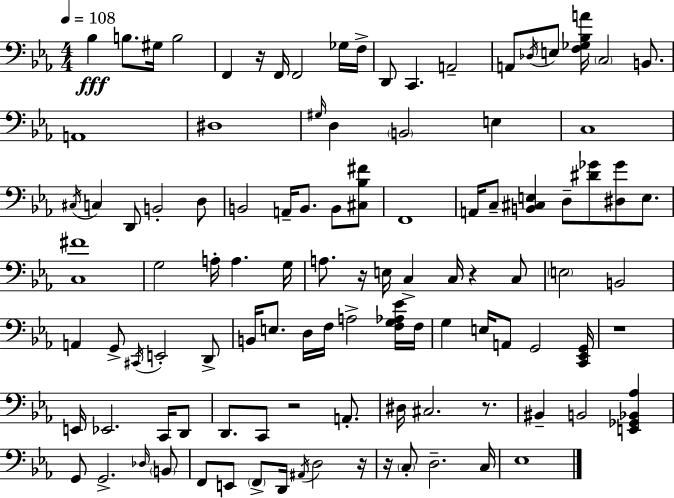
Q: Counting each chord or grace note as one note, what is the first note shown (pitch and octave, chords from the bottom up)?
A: Bb3